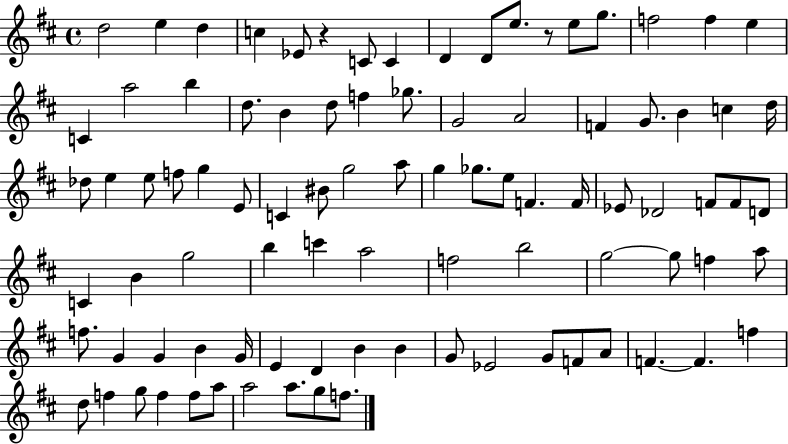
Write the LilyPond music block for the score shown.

{
  \clef treble
  \time 4/4
  \defaultTimeSignature
  \key d \major
  d''2 e''4 d''4 | c''4 ees'8 r4 c'8 c'4 | d'4 d'8 e''8. r8 e''8 g''8. | f''2 f''4 e''4 | \break c'4 a''2 b''4 | d''8. b'4 d''8 f''4 ges''8. | g'2 a'2 | f'4 g'8. b'4 c''4 d''16 | \break des''8 e''4 e''8 f''8 g''4 e'8 | c'4 bis'8 g''2 a''8 | g''4 ges''8. e''8 f'4. f'16 | ees'8 des'2 f'8 f'8 d'8 | \break c'4 b'4 g''2 | b''4 c'''4 a''2 | f''2 b''2 | g''2~ g''8 f''4 a''8 | \break f''8. g'4 g'4 b'4 g'16 | e'4 d'4 b'4 b'4 | g'8 ees'2 g'8 f'8 a'8 | f'4.~ f'4. f''4 | \break d''8 f''4 g''8 f''4 f''8 a''8 | a''2 a''8. g''8 f''8. | \bar "|."
}